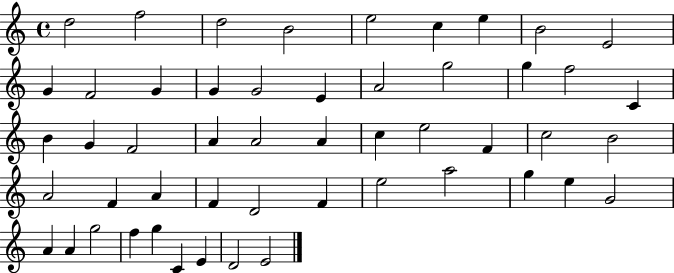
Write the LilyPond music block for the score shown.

{
  \clef treble
  \time 4/4
  \defaultTimeSignature
  \key c \major
  d''2 f''2 | d''2 b'2 | e''2 c''4 e''4 | b'2 e'2 | \break g'4 f'2 g'4 | g'4 g'2 e'4 | a'2 g''2 | g''4 f''2 c'4 | \break b'4 g'4 f'2 | a'4 a'2 a'4 | c''4 e''2 f'4 | c''2 b'2 | \break a'2 f'4 a'4 | f'4 d'2 f'4 | e''2 a''2 | g''4 e''4 g'2 | \break a'4 a'4 g''2 | f''4 g''4 c'4 e'4 | d'2 e'2 | \bar "|."
}